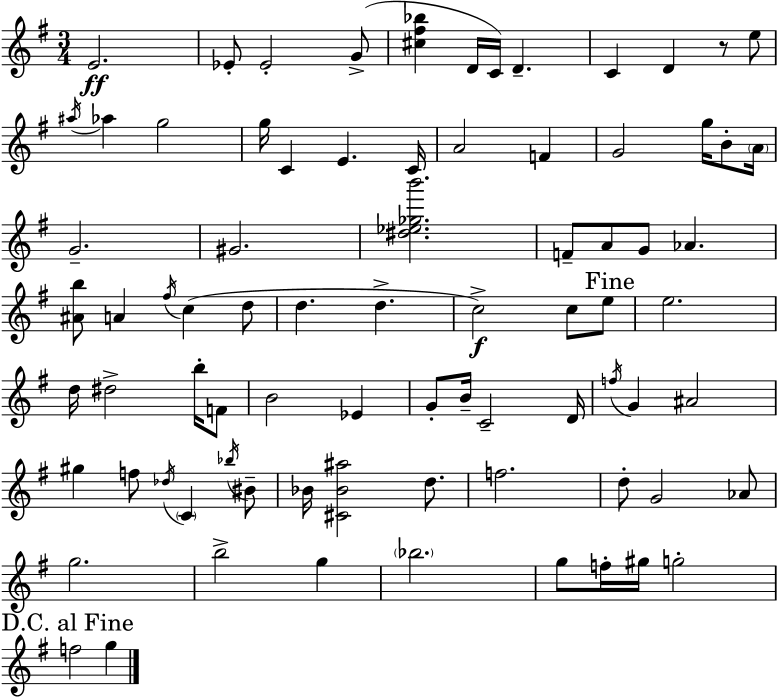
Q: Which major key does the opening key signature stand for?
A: G major